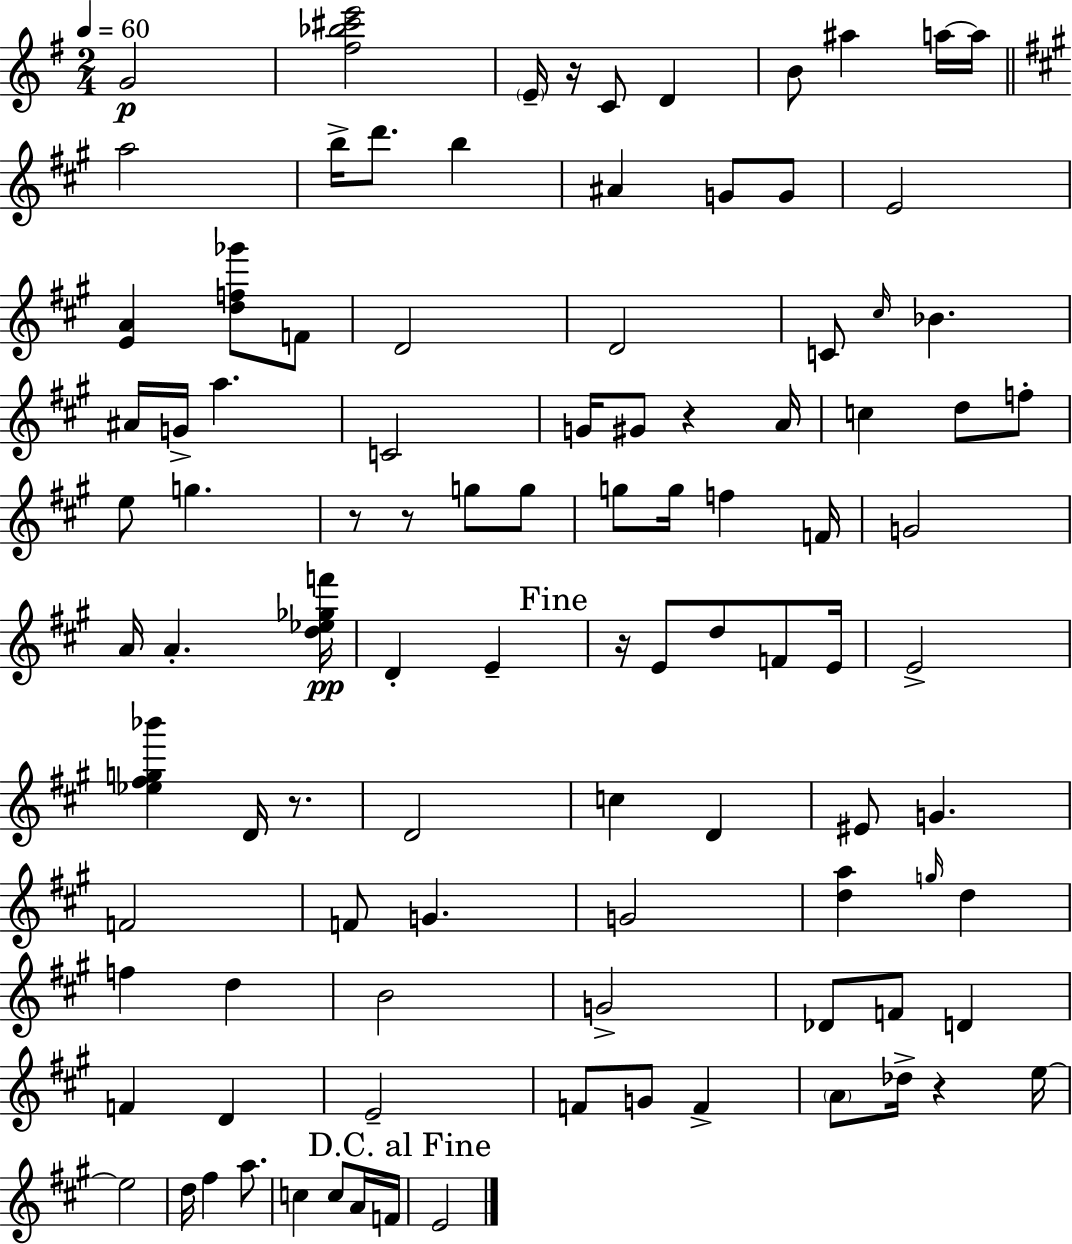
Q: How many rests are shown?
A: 7